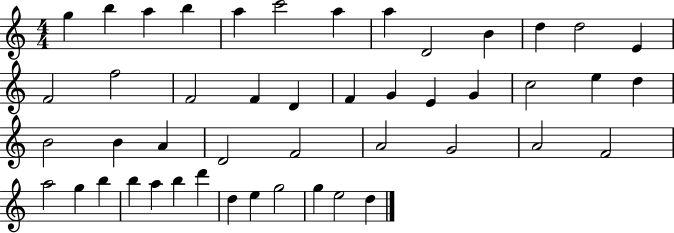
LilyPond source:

{
  \clef treble
  \numericTimeSignature
  \time 4/4
  \key c \major
  g''4 b''4 a''4 b''4 | a''4 c'''2 a''4 | a''4 d'2 b'4 | d''4 d''2 e'4 | \break f'2 f''2 | f'2 f'4 d'4 | f'4 g'4 e'4 g'4 | c''2 e''4 d''4 | \break b'2 b'4 a'4 | d'2 f'2 | a'2 g'2 | a'2 f'2 | \break a''2 g''4 b''4 | b''4 a''4 b''4 d'''4 | d''4 e''4 g''2 | g''4 e''2 d''4 | \break \bar "|."
}